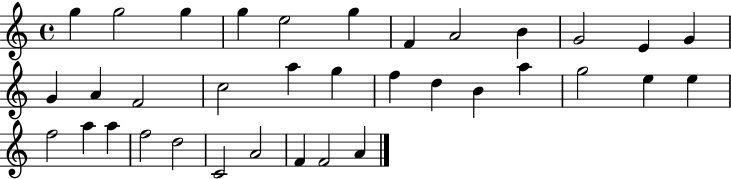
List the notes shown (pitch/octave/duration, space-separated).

G5/q G5/h G5/q G5/q E5/h G5/q F4/q A4/h B4/q G4/h E4/q G4/q G4/q A4/q F4/h C5/h A5/q G5/q F5/q D5/q B4/q A5/q G5/h E5/q E5/q F5/h A5/q A5/q F5/h D5/h C4/h A4/h F4/q F4/h A4/q